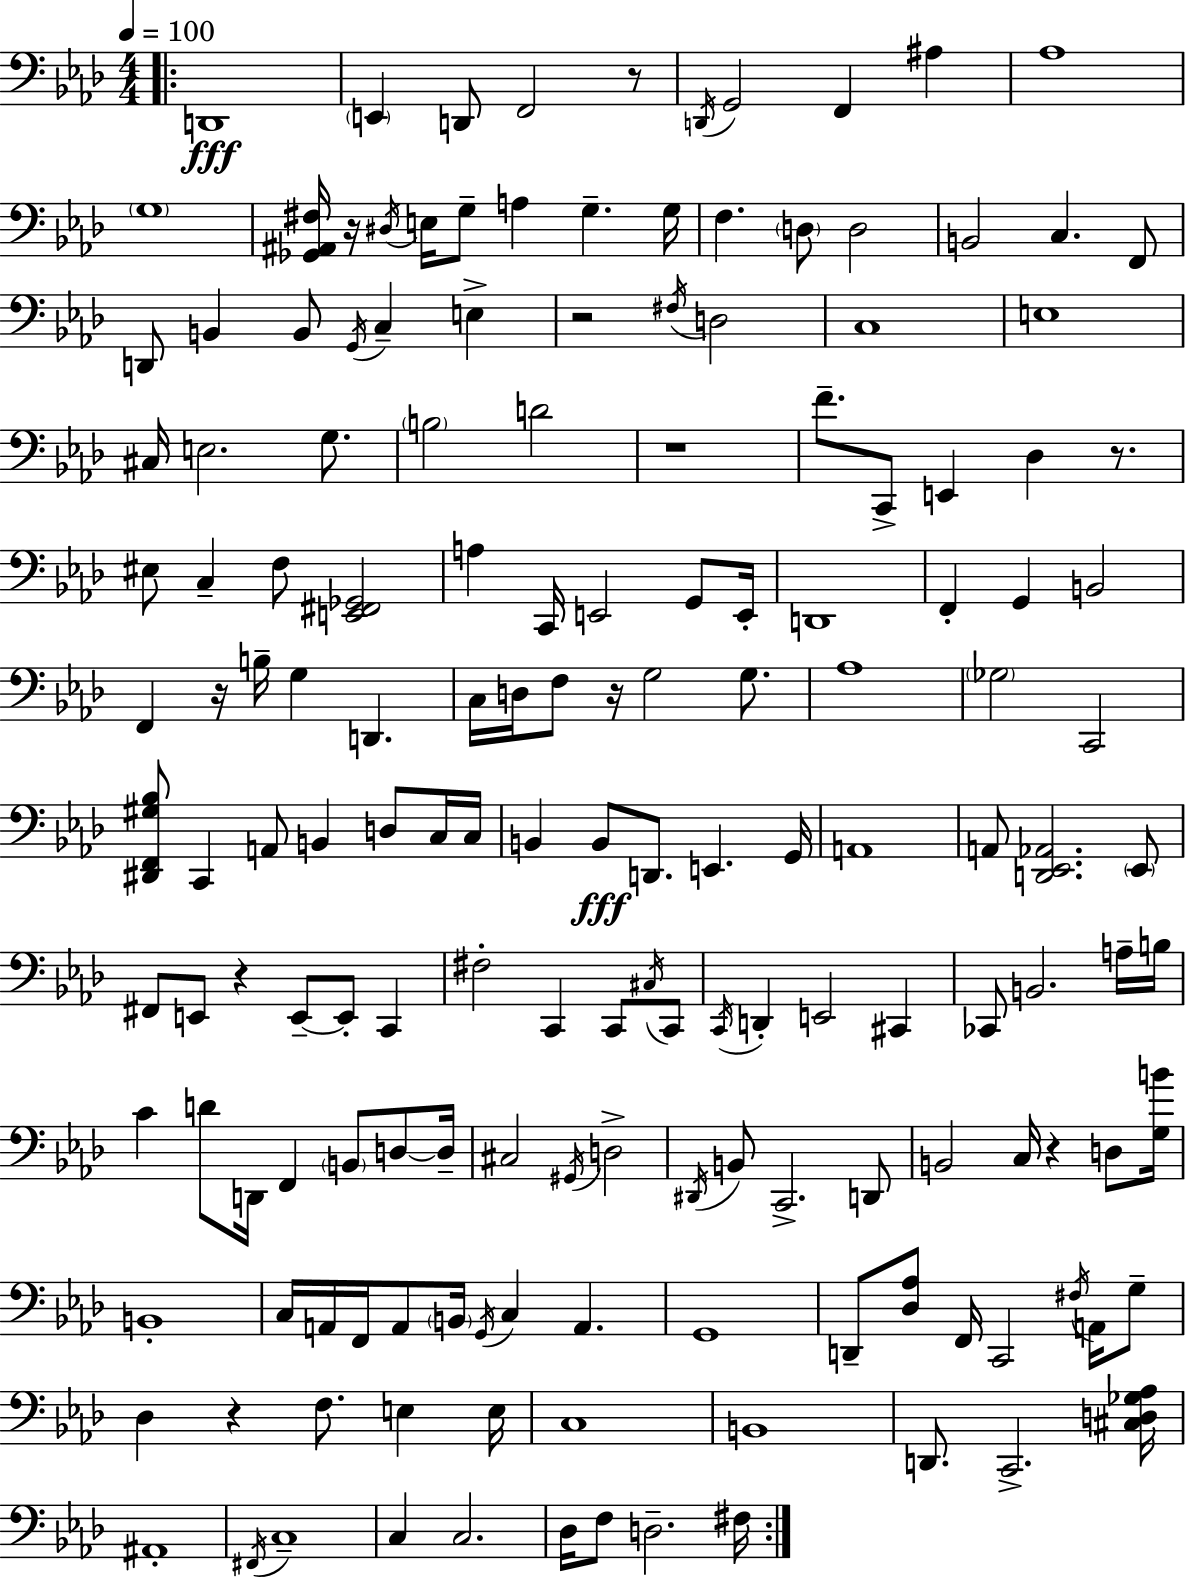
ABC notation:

X:1
T:
M:4/4
L:1/8
Q:1/4=100
K:Fm clef=bass
|: !fff!=D,,8 | =E,,2 =D,, F,,4 z | {/=D,,/2} G,,4 F,,2 ^A,2 | A,8 |
G,8 | [_G,,^A,,^F,]/2 z/2 {/^D,/2} =E,/2 !tenuto!=G, =A,2 !tenuto!=G,3 =G,/2 | F,3 =D, =D,4 | =B,,4 C,3 F,, |
=D,, =B,,2 =B,, {/G,,/2} !tenuto!C,2 !accent!=E,2 | z4 {/^F,/2} =D,4 | C,8 | =E,8 |
^C,/2 =E,6 G,3/2 | =B,4 =D4 | z8 | !tenuto!F3/2 !accent!C,, =E,,2 D,2 z3/2 |
^E, !tenuto!C,2 F, [=E,,^F,,_G,,]4 | =A,2 C,,/2 =E,,4 G,, .=E,,/2 | =D,,8 | .F,,2 G,,2 =B,,4 |
F,,2 z/2 !tenuto!=B,/2 G,2 =D,,3 | C,/2 =D,/2 F, z/2 G,4 G,3/2 | A,8 | _G,4 C,,4 |
[^D,,F,,^G,B,] C,,2 =A,, =B,,2 =D, C,/2 C,/2 | =B,,2 !fff!=B,, =D,,3/2 =E,,3 G,,/2 | =A,,8 | =A,, [=D,,E,,_A,,]6 E,, |
^F,, =E,, z2 !tenuto!=E,,- .=E,, C,,2 | .^F,4 C,,2 C,, {/^C,/2} =C,, | {/C,,/2} .=D,,2 =E,,4 ^C,,2 | _C,, =B,,6 !tenuto!=A,/2 =B,/2 |
C2 =D =D,,/2 F,,2 =B,, =D,- !tenuto!=D,/2 | ^C,4 {/^G,,/2} !accent!=D,4 | {/^D,,/2} =B,, !accent!C,,6 =D,, | =B,,4 C,/2 z2 =D, [G,=B]/2 |
.=B,,8 | C,/2 =A,,/2 F,,/2 =A,, =B,,/2 {/G,,/2} C,2 =A,,3 | G,,8 | !tenuto!=D,, [_D,A,] F,,/2 C,,4 {/^F,/2} =A,,/2 !tenuto!G, |
D,2 z2 F,3/2 =E,2 =E,/2 | C,8 | =B,,8 | =D,,3/2 !accent!C,,6 [^C,=D,_G,A,]/2 |
.^A,,8 | {/^F,,/2} !tenuto!C,8 | C,2 C,6 | D,/2 F, !tenuto!=D,6 ^F,/2 :|